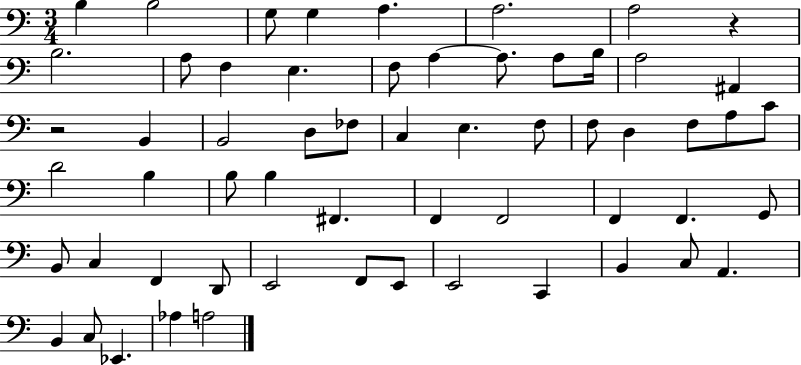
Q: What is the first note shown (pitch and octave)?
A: B3